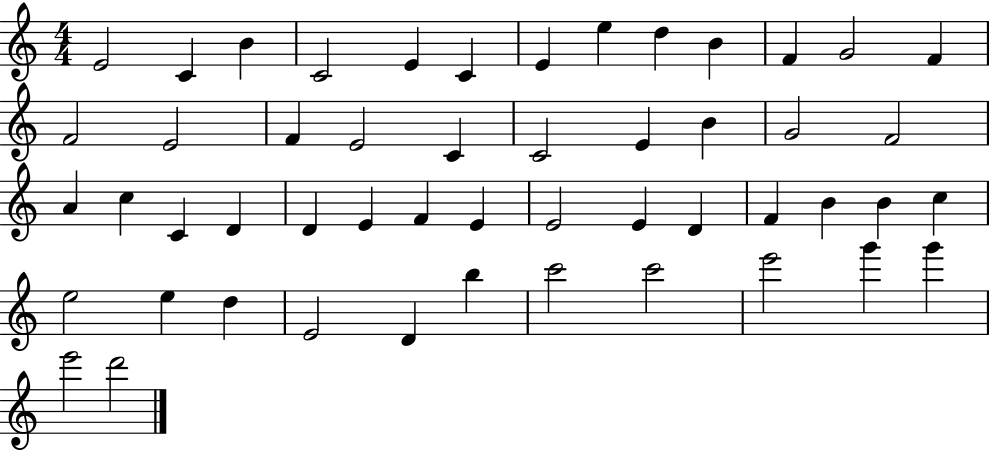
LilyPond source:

{
  \clef treble
  \numericTimeSignature
  \time 4/4
  \key c \major
  e'2 c'4 b'4 | c'2 e'4 c'4 | e'4 e''4 d''4 b'4 | f'4 g'2 f'4 | \break f'2 e'2 | f'4 e'2 c'4 | c'2 e'4 b'4 | g'2 f'2 | \break a'4 c''4 c'4 d'4 | d'4 e'4 f'4 e'4 | e'2 e'4 d'4 | f'4 b'4 b'4 c''4 | \break e''2 e''4 d''4 | e'2 d'4 b''4 | c'''2 c'''2 | e'''2 g'''4 g'''4 | \break e'''2 d'''2 | \bar "|."
}